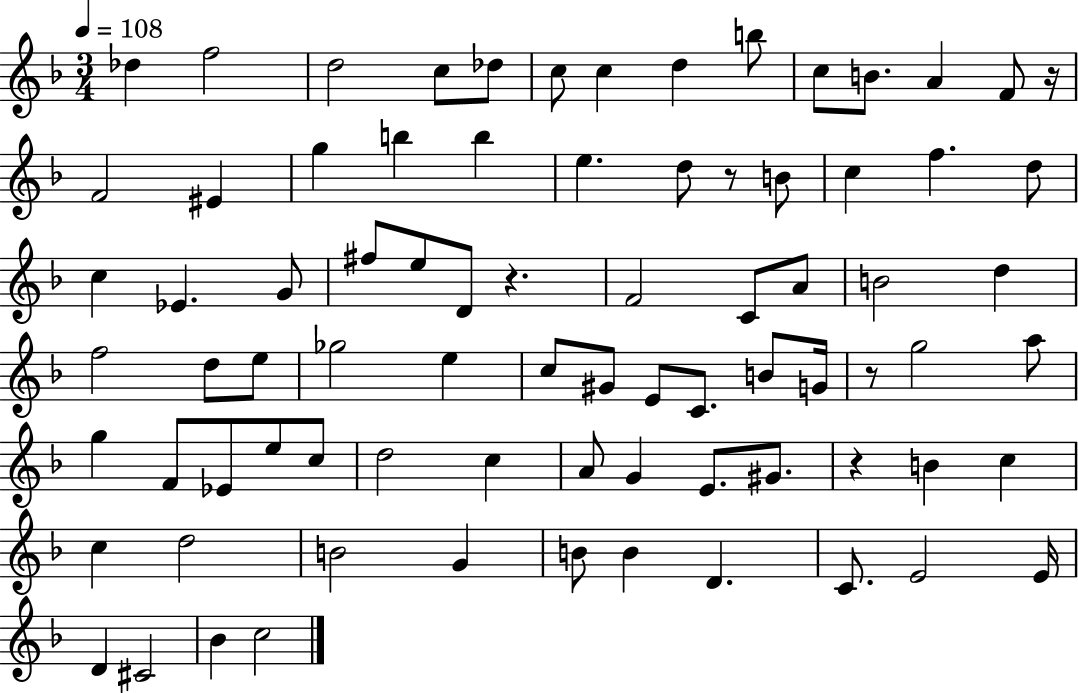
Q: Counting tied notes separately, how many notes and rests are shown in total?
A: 80